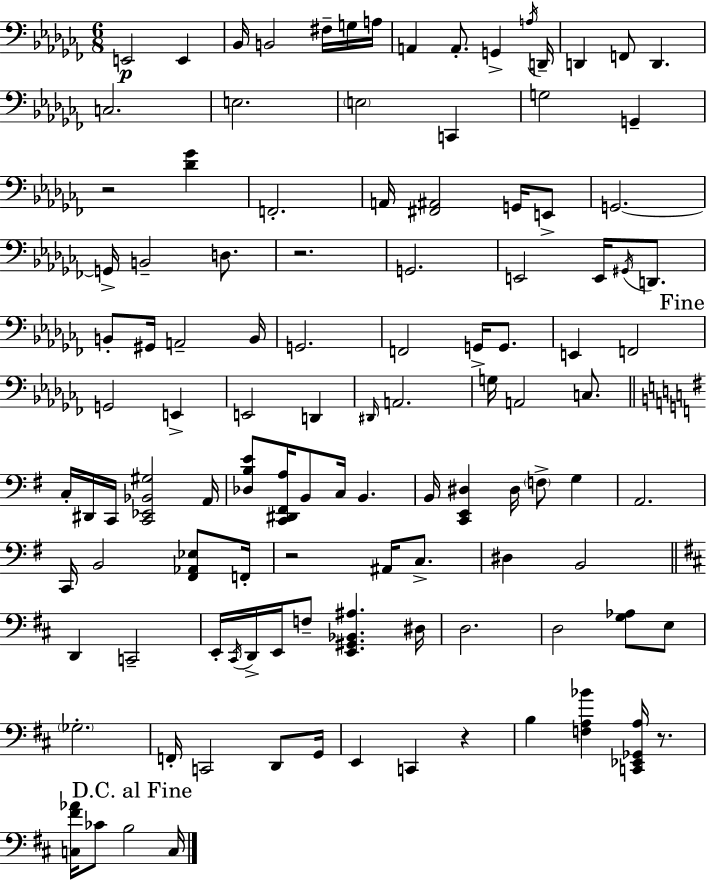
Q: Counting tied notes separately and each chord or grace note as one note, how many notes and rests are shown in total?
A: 111